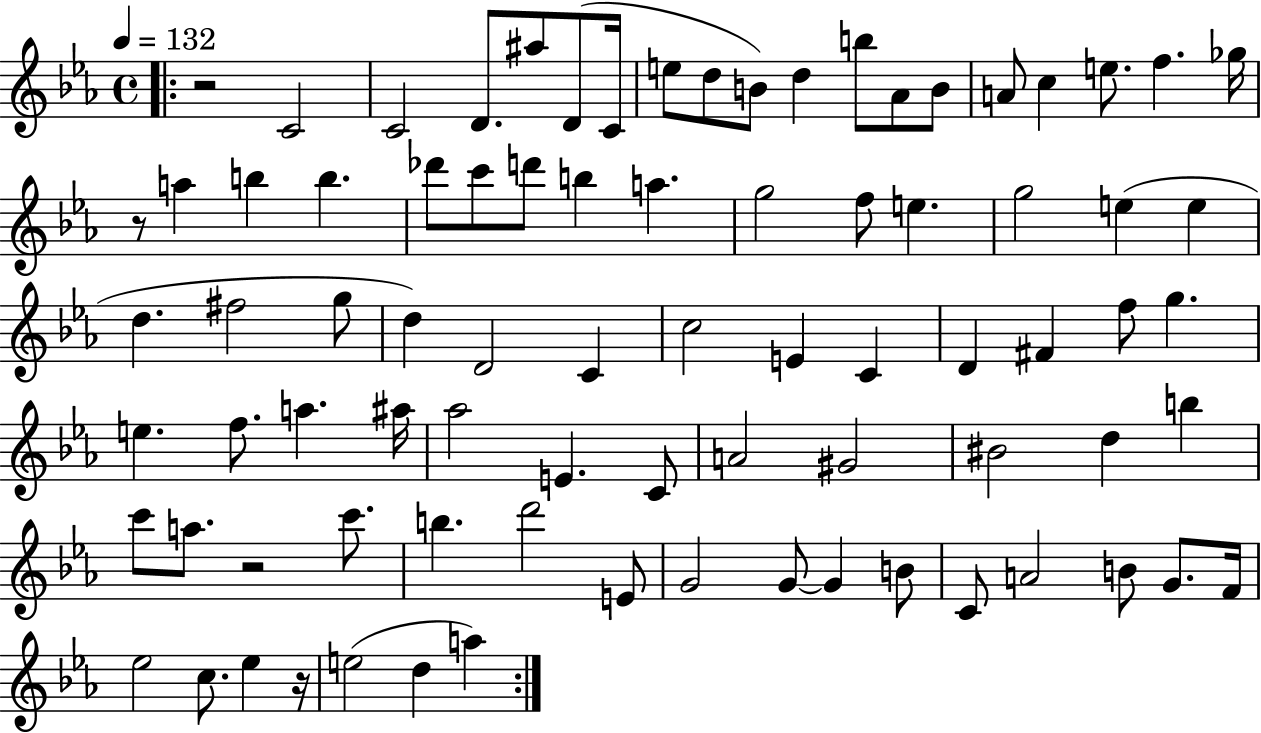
R/h C4/h C4/h D4/e. A#5/e D4/e C4/s E5/e D5/e B4/e D5/q B5/e Ab4/e B4/e A4/e C5/q E5/e. F5/q. Gb5/s R/e A5/q B5/q B5/q. Db6/e C6/e D6/e B5/q A5/q. G5/h F5/e E5/q. G5/h E5/q E5/q D5/q. F#5/h G5/e D5/q D4/h C4/q C5/h E4/q C4/q D4/q F#4/q F5/e G5/q. E5/q. F5/e. A5/q. A#5/s Ab5/h E4/q. C4/e A4/h G#4/h B#4/h D5/q B5/q C6/e A5/e. R/h C6/e. B5/q. D6/h E4/e G4/h G4/e G4/q B4/e C4/e A4/h B4/e G4/e. F4/s Eb5/h C5/e. Eb5/q R/s E5/h D5/q A5/q